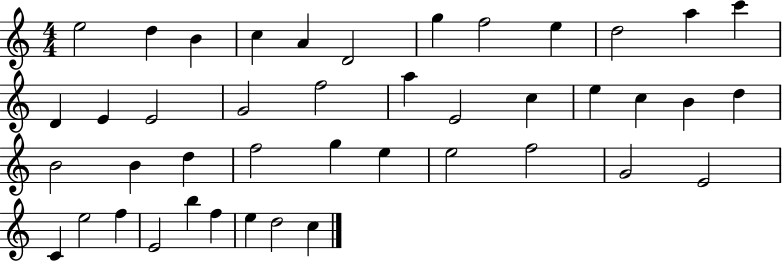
E5/h D5/q B4/q C5/q A4/q D4/h G5/q F5/h E5/q D5/h A5/q C6/q D4/q E4/q E4/h G4/h F5/h A5/q E4/h C5/q E5/q C5/q B4/q D5/q B4/h B4/q D5/q F5/h G5/q E5/q E5/h F5/h G4/h E4/h C4/q E5/h F5/q E4/h B5/q F5/q E5/q D5/h C5/q